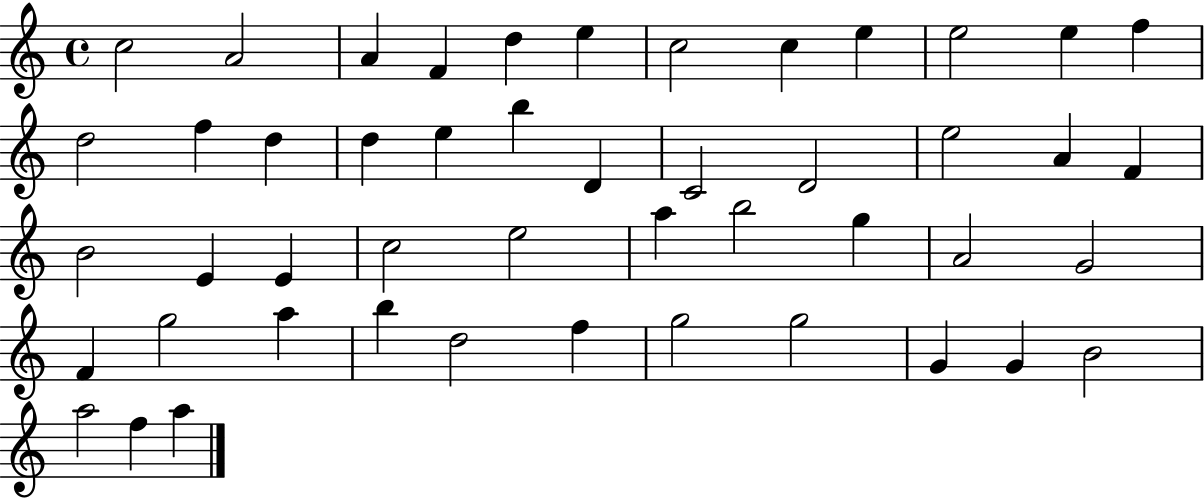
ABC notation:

X:1
T:
M:C
L:1/8
K:C
c4 A4 | A2 F2 d2 e2 | c4 c2 e2 | e4 e2 f2 |
d4 f2 d2 | d2 e2 b2 D2 | C4 D4 | e4 A2 F2 |
B4 E2 E2 | c4 e4 | a2 b4 g2 | A4 G4 |
F2 g4 a2 | b2 d4 f2 | g4 g4 | G2 G2 B4 |
a4 f2 a2 |]